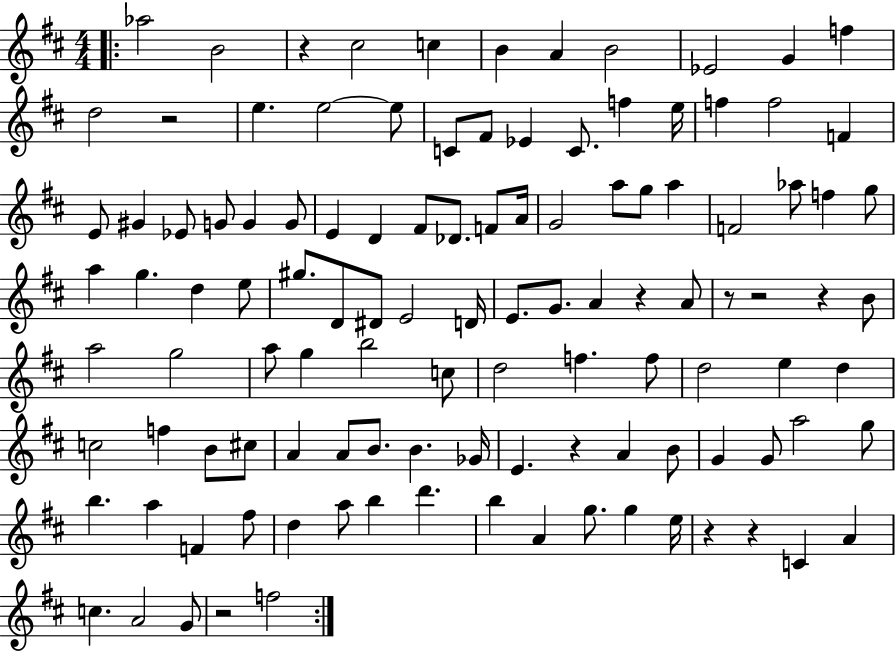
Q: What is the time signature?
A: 4/4